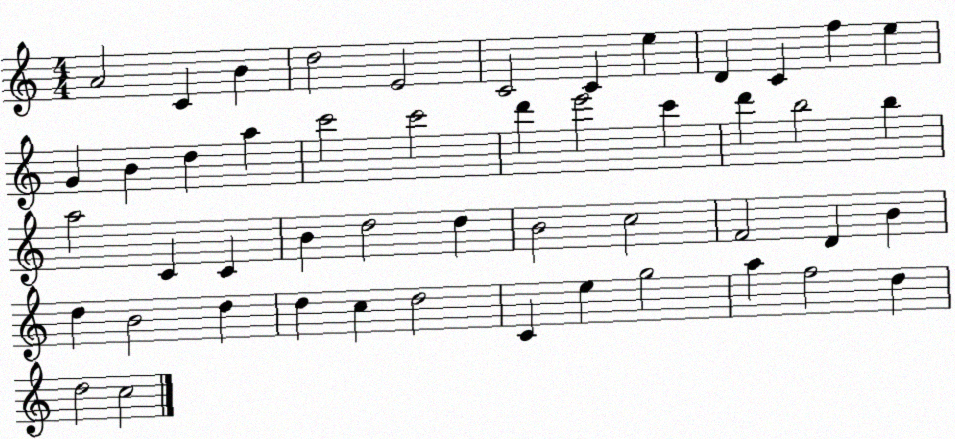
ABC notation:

X:1
T:
M:4/4
L:1/8
K:C
A4 C2 B2 | d4 E4 | C4 C2 e2 | D2 C2 f2 e2 |
G2 B2 d2 a2 | c'4 c'4 | d'2 e'4 c'2 | d'2 b4 b2 |
a4 C2 C2 | B2 d4 d2 | B4 c4 | F4 D2 B2 |
d2 B4 d2 | d2 c2 d4 | C2 e2 g4 | a2 f4 d2 |
d4 c4 |]